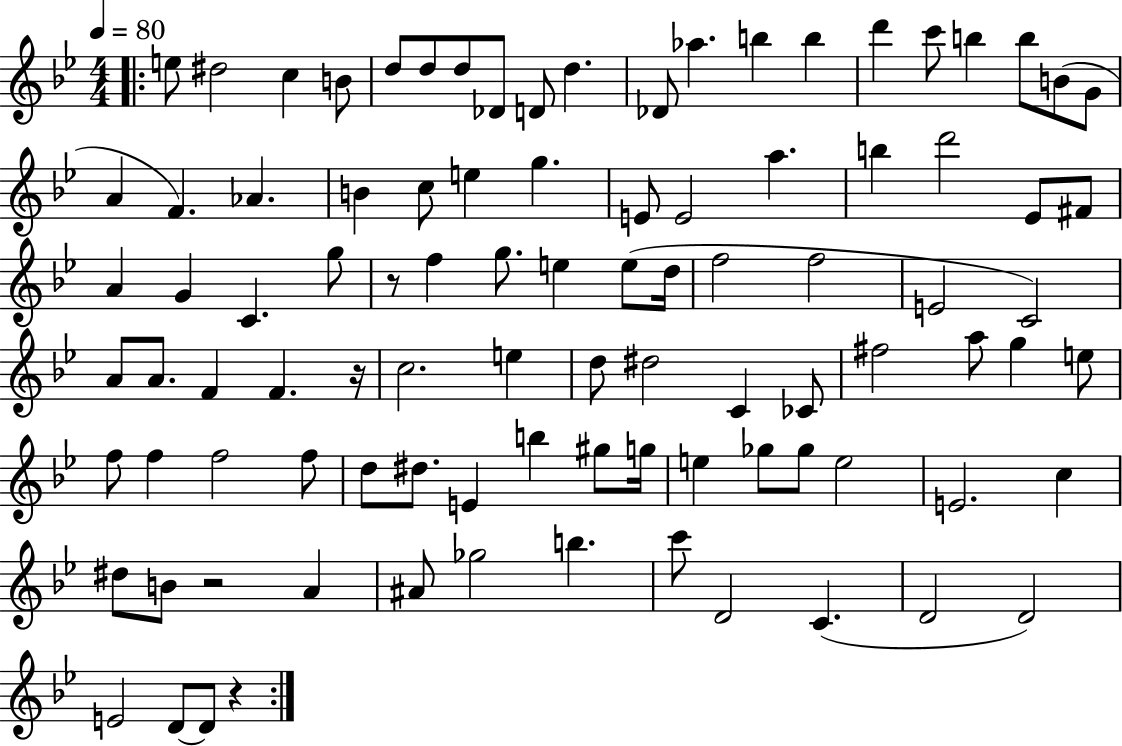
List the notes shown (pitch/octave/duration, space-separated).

E5/e D#5/h C5/q B4/e D5/e D5/e D5/e Db4/e D4/e D5/q. Db4/e Ab5/q. B5/q B5/q D6/q C6/e B5/q B5/e B4/e G4/e A4/q F4/q. Ab4/q. B4/q C5/e E5/q G5/q. E4/e E4/h A5/q. B5/q D6/h Eb4/e F#4/e A4/q G4/q C4/q. G5/e R/e F5/q G5/e. E5/q E5/e D5/s F5/h F5/h E4/h C4/h A4/e A4/e. F4/q F4/q. R/s C5/h. E5/q D5/e D#5/h C4/q Cb4/e F#5/h A5/e G5/q E5/e F5/e F5/q F5/h F5/e D5/e D#5/e. E4/q B5/q G#5/e G5/s E5/q Gb5/e Gb5/e E5/h E4/h. C5/q D#5/e B4/e R/h A4/q A#4/e Gb5/h B5/q. C6/e D4/h C4/q. D4/h D4/h E4/h D4/e D4/e R/q